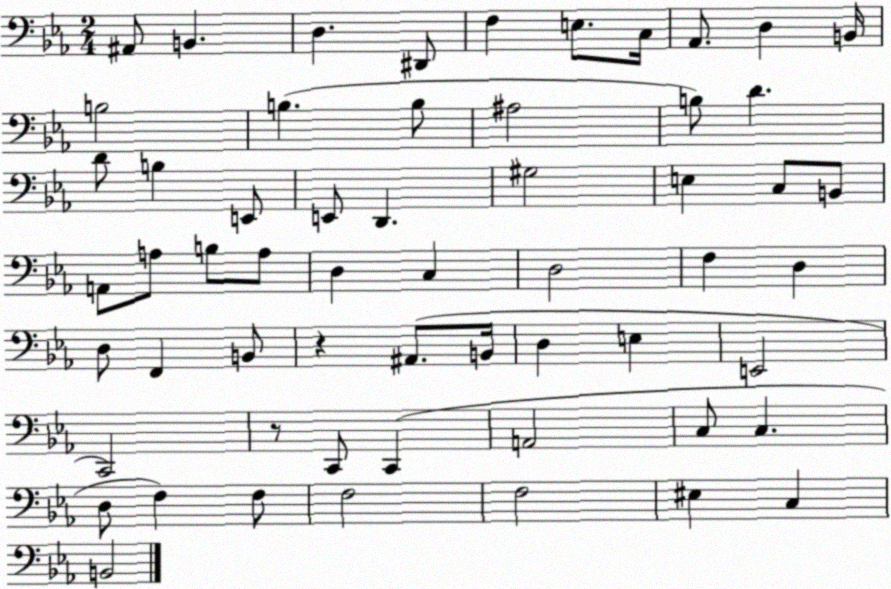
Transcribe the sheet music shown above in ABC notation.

X:1
T:
M:2/4
L:1/8
K:Eb clef=bass
^A,, =B,,3 | D,3 ^D,, | F,2 =E,3/2 C,/2 | A,,3/2 D,2 =B,,/2 |
=B,4 | (=B,3 =B, | ^A,4 | =B,) D3 |
D =B,2 =E,, | =E,, D,,3 | ^G,4 | =E,2 C, =B,, |
=A,, =A, =B, =A, | D,2 C,2 | D,4 | F,2 D,2 |
D, F,,2 =B,, | z2 (^A,,3/2 =B,,/2 | D,2 =E,2 | =E,,4 |
C,,4) | z C,, (C,,2 | =A,,4 | C, C,3 |
D, F,2) F, | F,4 | F,4 | ^E,2 C,2 |
=B,,4 |]